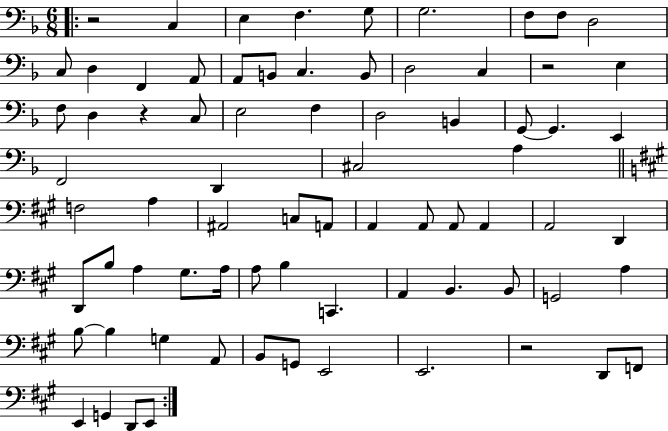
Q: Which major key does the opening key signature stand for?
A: F major